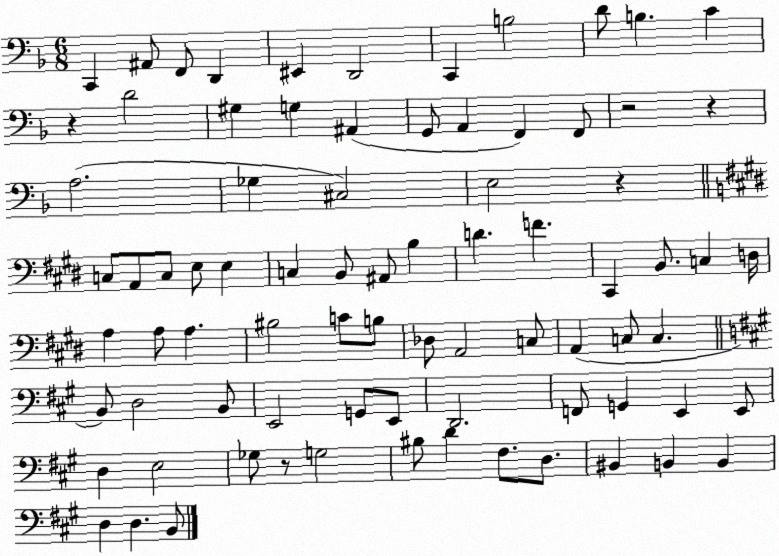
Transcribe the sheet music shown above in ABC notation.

X:1
T:
M:6/8
L:1/8
K:F clef=bass
C,,2 ^A,, F,, D,,2 | ^E,,2 D,,4 | C,,2 =B,4 | D =B,3 C2 |
z2 D4 | ^G,2 =G,2 (^A,,2 | G,, A,,2 F,,2) F,, | z4 z2 |
(A,6 | _G,2 ^C,4) | E,4 z2 ||
K:E clef=bass
=C, A,, =C, E, E,2 | =C,2 B,, ^A,, B,2 | =D3 =F3 | C,,2 B,,3/2 =C,2 =D,/2 |
A,2 A, A,3 | ^B,4 =C =B, | _D, A,,4 =C, | (A,,2 =C, =C,3 ||
K:A clef=bass
B,,) D,4 B,, | E,,4 =G,, E,, | D,,6 | =F,, =G,,2 E,,2 E,, |
D,2 E,4 | _G, z =G,4 | ^B, D2 F,3/2 D,3/2 | ^B,,2 =B,,2 =B,,2 |
D,2 D,3 B,, |]